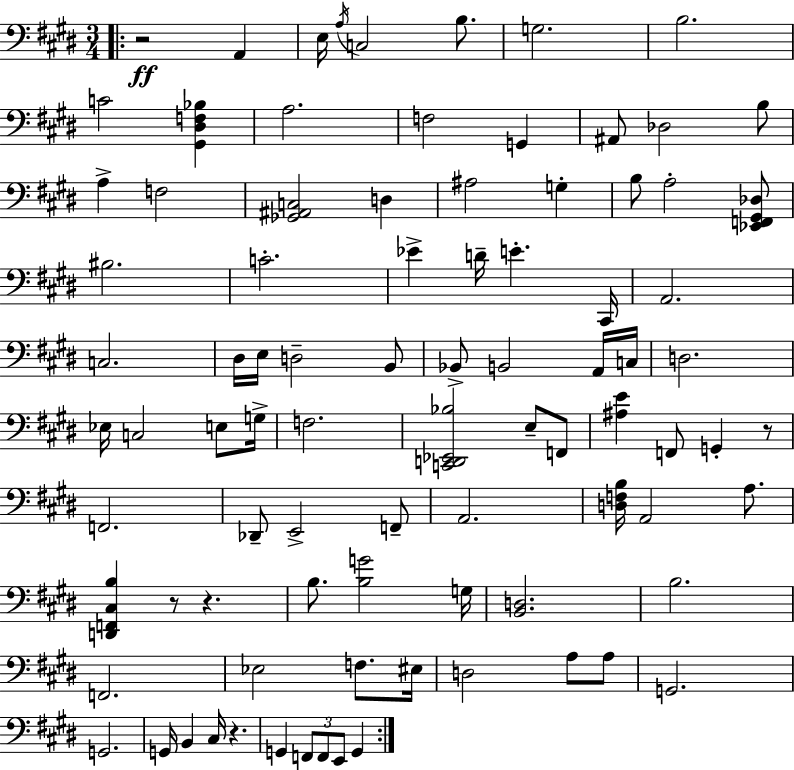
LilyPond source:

{
  \clef bass
  \numericTimeSignature
  \time 3/4
  \key e \major
  \repeat volta 2 { \bar ".|:" r2\ff a,4 | e16 \acciaccatura { a16 } c2 b8. | g2. | b2. | \break c'2 <gis, dis f bes>4 | a2. | f2 g,4 | ais,8 des2 b8 | \break a4-> f2 | <ges, ais, c>2 d4 | ais2 g4-. | b8 a2-. <ees, f, gis, des>8 | \break bis2. | c'2.-. | ees'4-> d'16-- e'4.-. cis,16 | a,2. | \break c2. | dis16 e16 d2-- b,8 | bes,8-> b,2 a,16 c16 | d2. | \break ees16 c2 e8 g16-> | f2. | <c, d, ees, bes>2 e8-- f,8 | <ais e'>4 f,8 g,4-. r8 | \break f,2. | des,8-- e,2-> f,8-- | a,2. | <d f b>16 a,2 a8. | \break <d, f, cis b>4 r8 r4. | b8. <b g'>2 g16 | <b, d>2. | b2. | \break f,2. | ees2 f8. eis16 | d2 a8 a8 | g,2. | \break g,2. | g,16 b,4 cis16 r4. | g,4 \tuplet 3/2 { f,8 f,8 e,8 } g,4 | }
}